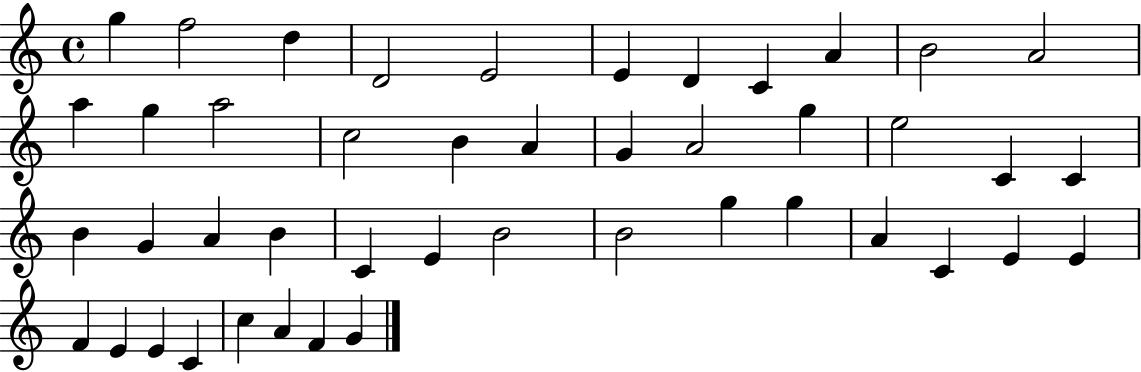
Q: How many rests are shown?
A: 0